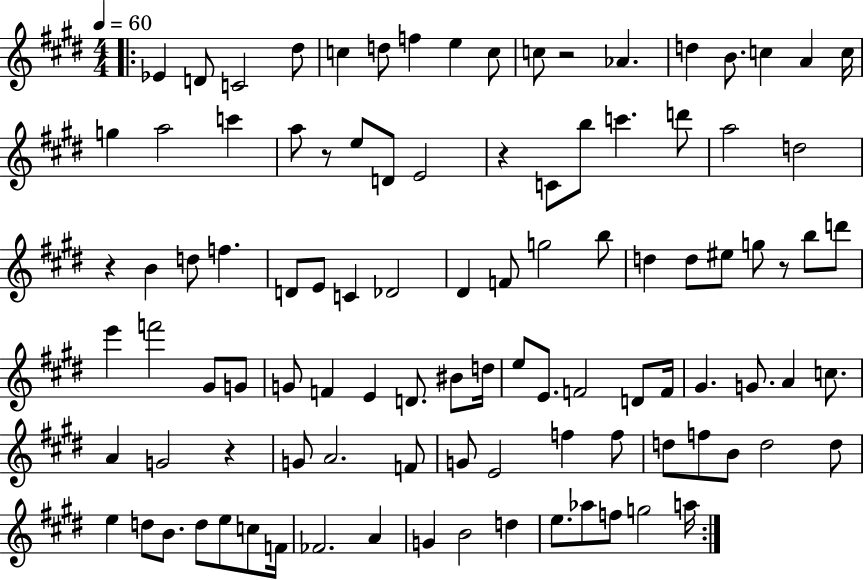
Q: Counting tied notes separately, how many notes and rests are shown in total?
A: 102